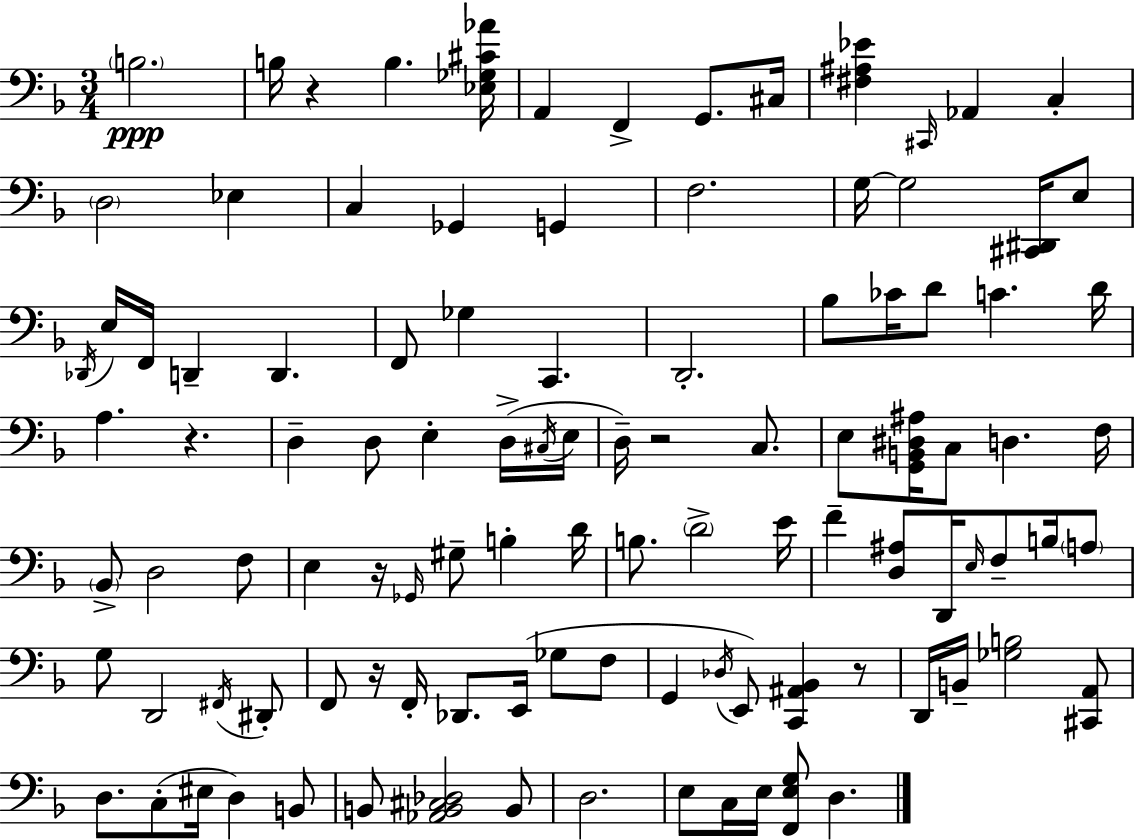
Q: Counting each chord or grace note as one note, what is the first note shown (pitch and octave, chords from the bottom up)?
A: B3